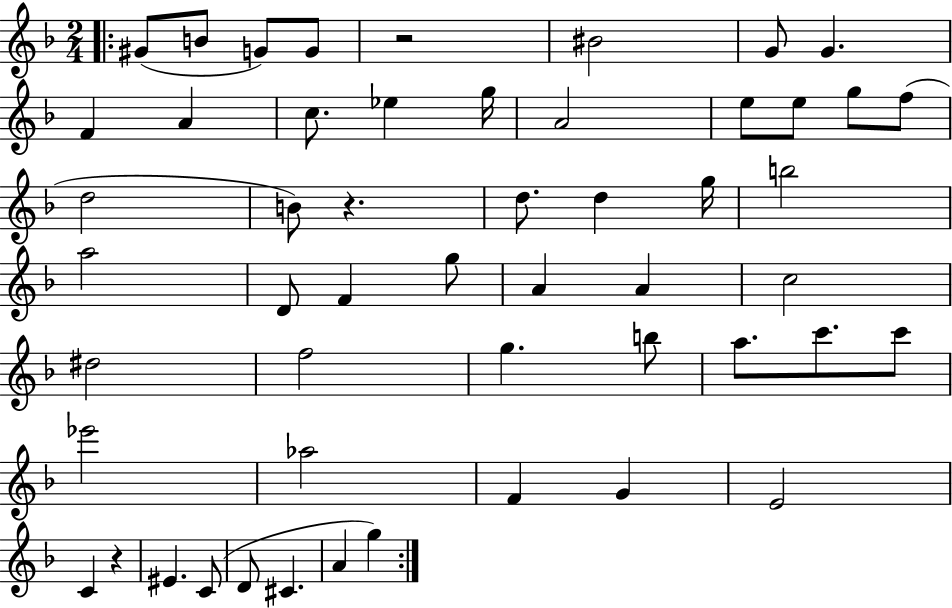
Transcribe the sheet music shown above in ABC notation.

X:1
T:
M:2/4
L:1/8
K:F
|: (^G =B =G) =G | z4 | ^B4 | G G3 |
F2 A2 | c3/2 _e2 g/2 | A4 | e e g (f |
d4 | =B) z3 | d3/2 d2 g/2 | =b4 |
a4 | D F2 g | A2 A2 | c4 |
^d4 | f4 | g3 =b | a3/2 c'3/2 c' |
_e'4 | _a4 | F2 G2 | E4 |
C2 z2 | ^E3 (C | D ^C3 | A2 g2) :|